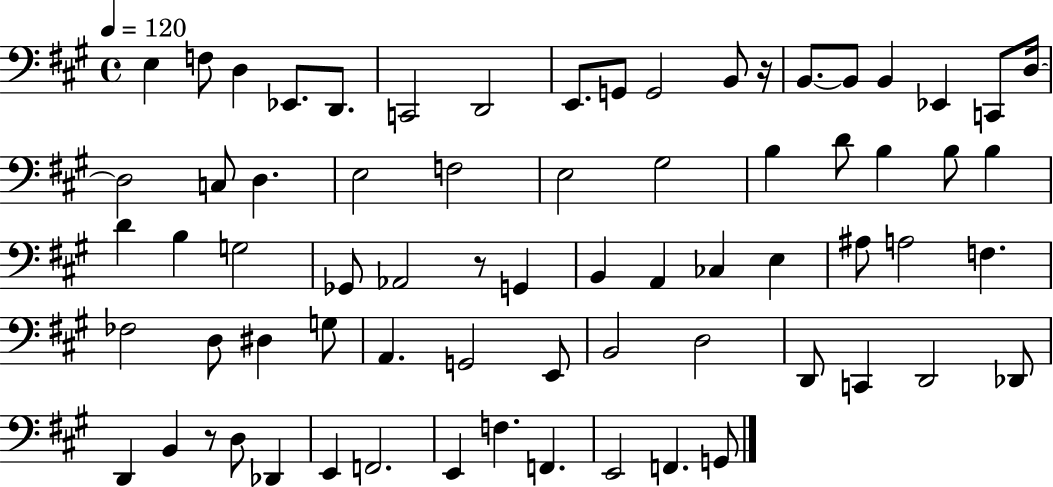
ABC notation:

X:1
T:
M:C
L:1/8
Q:1/4=120
K:A clef=bass
E,2 =F, D,2 _E,,3/2 D,,3/2 | =C,,4 D,,4 | E,,3/2 =G,, =G,,4 B,, z/2 | B,,3/2- B,, B,,2 _E,,2 =C,, D,/2- |
D,4 =C, D,3 | E,4 =F,4 | E,4 G,4 | B,2 D B,2 B, B,2 |
D2 B,2 =G,4 | _G,, _A,,4 z =G,,2 | B,,2 A,,2 _C,2 E,2 | ^A, =A,4 =F,3 |
_F,4 D, ^D,2 =G, | A,,3 =G,,4 E,, | B,,4 D,4 | D,, =C,,2 D,,4 _D,, |
D,,2 B,,2 z D, _D,,2 | E,,2 =F,,6 | E,,2 =F,3 =F,,3 | E,,4 =F,,3 =G,, |]